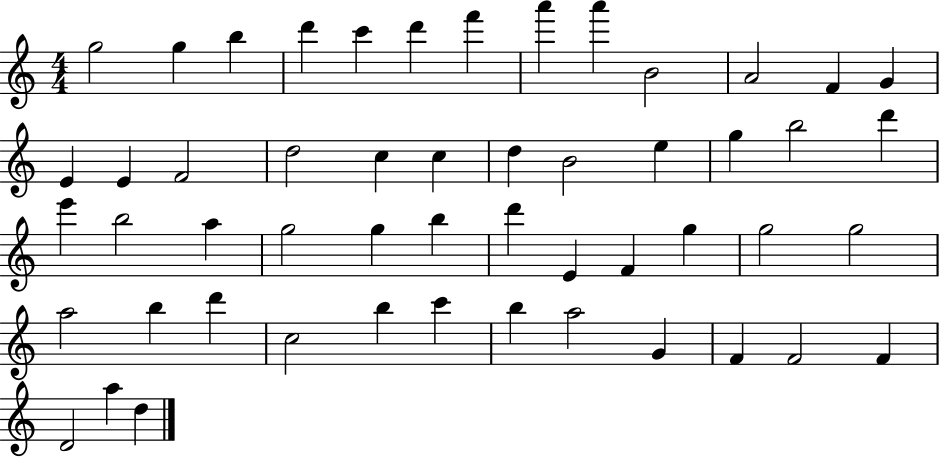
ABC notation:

X:1
T:
M:4/4
L:1/8
K:C
g4 g2 b2 | d'2 c'2 d'2 f'2 | a'2 a'2 B4 | A4 F2 G2 |
E2 E2 F4 | d4 c2 c2 | d2 B4 e2 | g2 b4 d'2 |
e'2 b4 a2 | g4 g2 b2 | d'2 E2 F2 g2 | g4 g4 |
a4 b2 d'2 | c4 b2 c'2 | b2 a4 G2 | F2 F4 F2 |
D4 a2 d2 |]